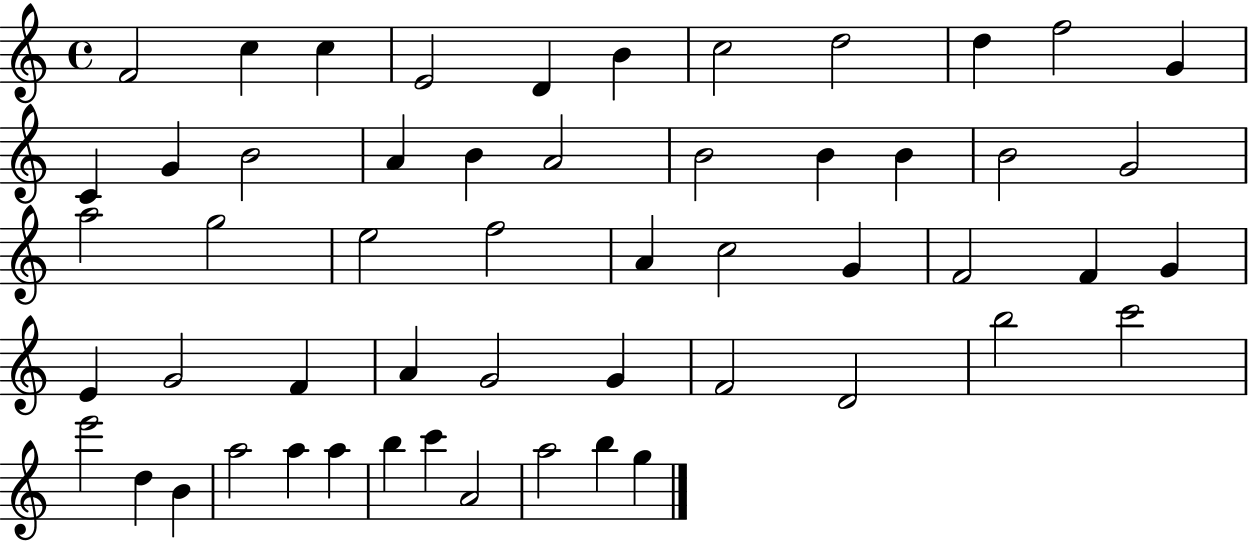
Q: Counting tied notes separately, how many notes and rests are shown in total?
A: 54